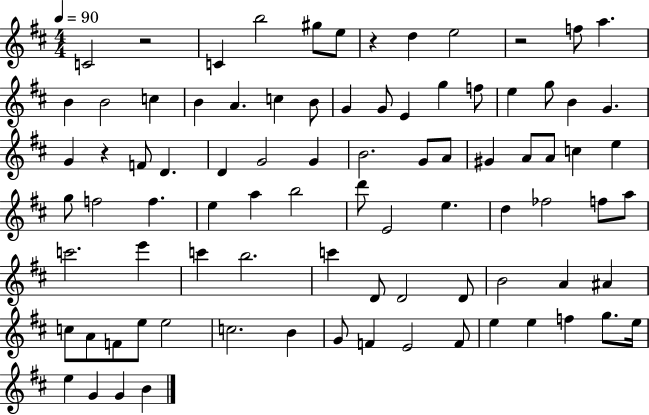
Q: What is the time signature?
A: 4/4